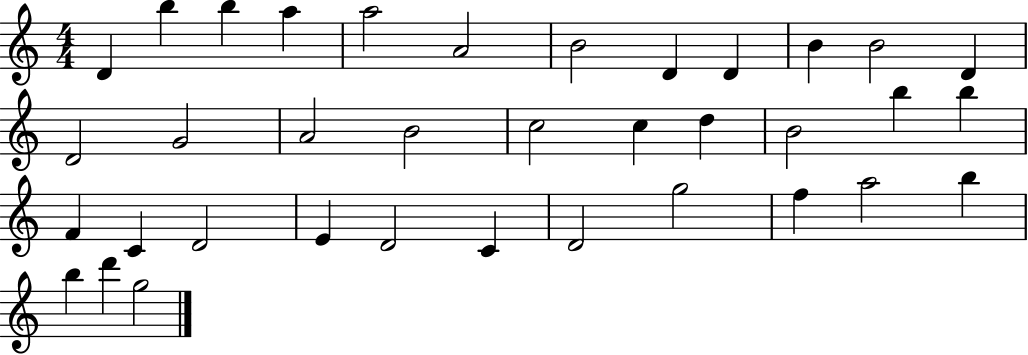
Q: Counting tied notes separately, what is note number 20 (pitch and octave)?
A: B4